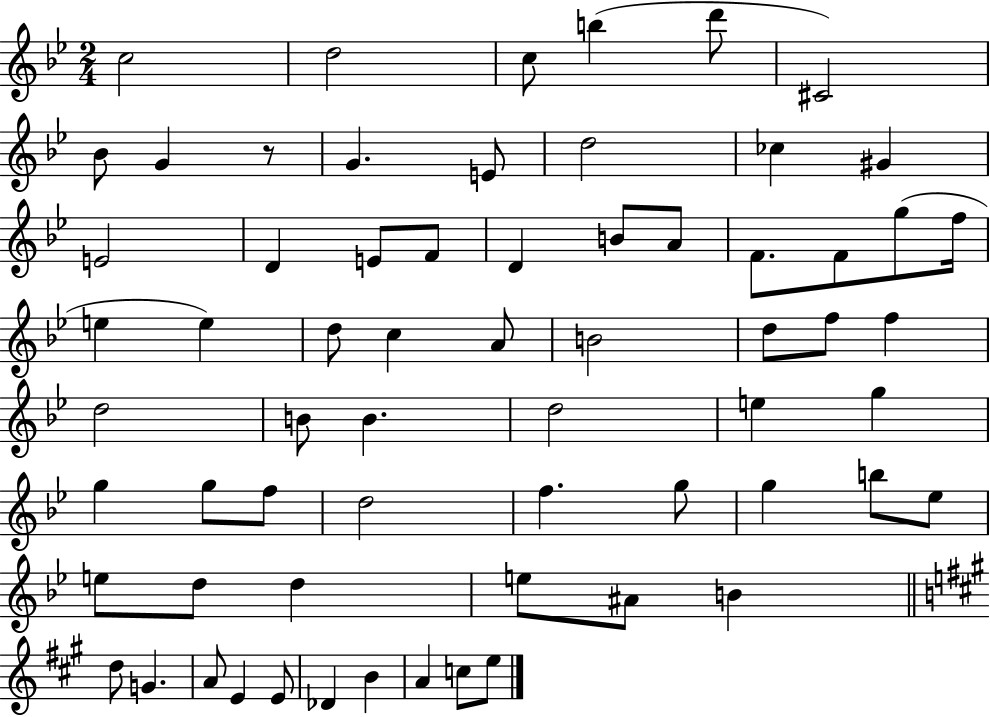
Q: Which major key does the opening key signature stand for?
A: Bb major